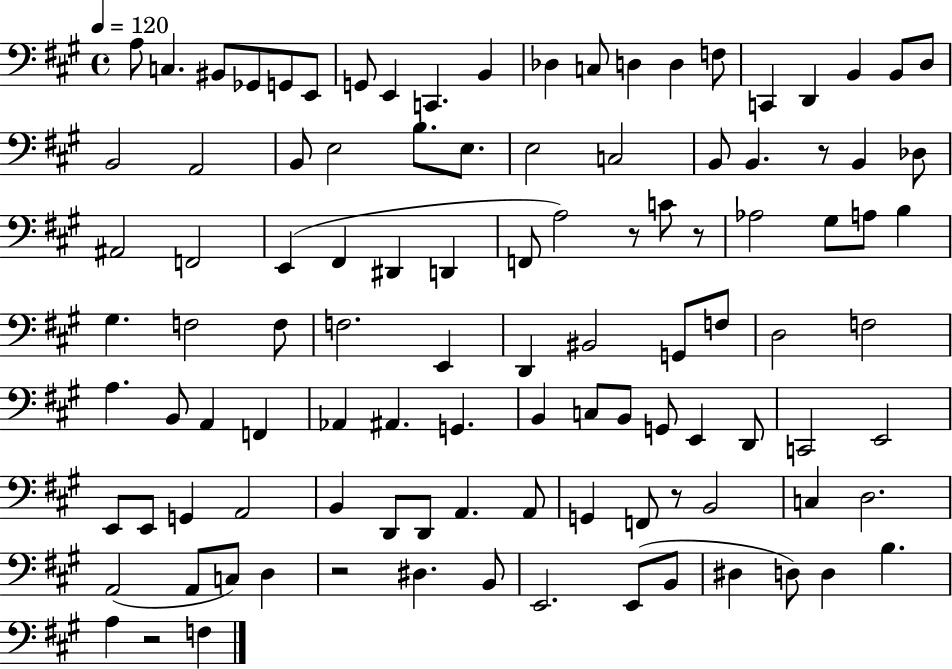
X:1
T:
M:C
L:1/8
Q:1/4=120
K:A clef=bass
A, =C,3 ^B,, _G,, =G,, E,, | =G,, E,,2 =C,,3 B,,2 | _D,2 =C, =D,2 =D,2 =F, | =C,,2 D,,2 B,,2 B,, D, |
B,,4 A,,4 | B,, E,4 B,3/2 E,3/2 | E,4 =C,4 | B,, B,,3 z B,,2 _D, |
^A,,4 =F,,4 | (E,,2 F,,2 ^D,,2 =D,,2 | =F,, A,4) z =C z | _A,4 G, =A, B,2 |
G,3 =F,4 =F, | =F,6 E,,2 | D,,2 ^B,,4 =G,, =F, | D,4 =F,4 |
A,3 B,, A,,2 =F,,2 | _A,,2 ^A,,3 =G,,3 | B,,2 =C, B,, =G,, E,,2 D,, | =C,,4 E,,4 |
E,, E,, =G,,2 A,,4 | B,,2 D,, D,, A,,3 A,, | =G,,2 =F,, z B,,4 | =C,2 D,6 |
(A,,4 A,, =C,) D,2 | z4 ^D,3 B,, | E,,6 (E,, B,, | ^D,2 =D,) =D,2 B,3 |
A,2 z4 =F,2 |]